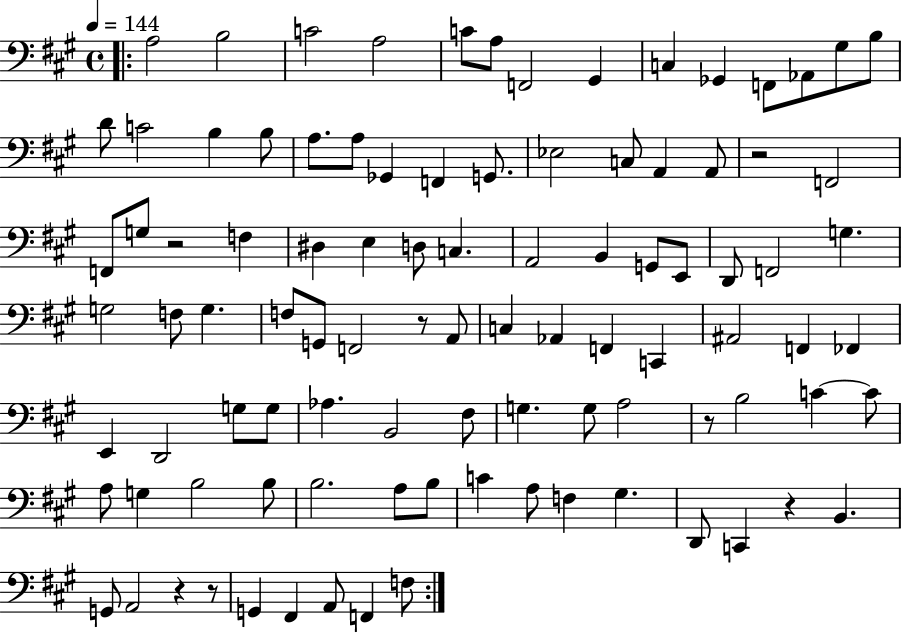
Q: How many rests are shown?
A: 7